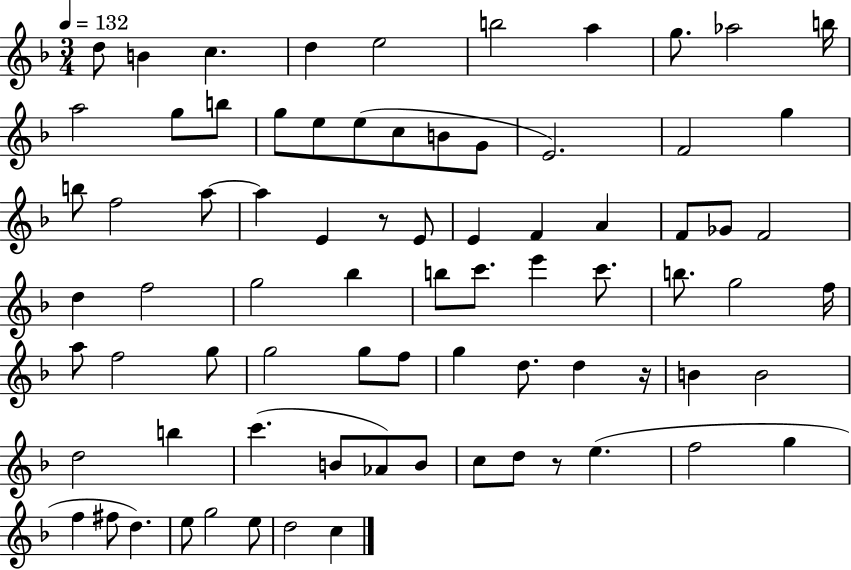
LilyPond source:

{
  \clef treble
  \numericTimeSignature
  \time 3/4
  \key f \major
  \tempo 4 = 132
  d''8 b'4 c''4. | d''4 e''2 | b''2 a''4 | g''8. aes''2 b''16 | \break a''2 g''8 b''8 | g''8 e''8 e''8( c''8 b'8 g'8 | e'2.) | f'2 g''4 | \break b''8 f''2 a''8~ | a''4 e'4 r8 e'8 | e'4 f'4 a'4 | f'8 ges'8 f'2 | \break d''4 f''2 | g''2 bes''4 | b''8 c'''8. e'''4 c'''8. | b''8. g''2 f''16 | \break a''8 f''2 g''8 | g''2 g''8 f''8 | g''4 d''8. d''4 r16 | b'4 b'2 | \break d''2 b''4 | c'''4.( b'8 aes'8) b'8 | c''8 d''8 r8 e''4.( | f''2 g''4 | \break f''4 fis''8 d''4.) | e''8 g''2 e''8 | d''2 c''4 | \bar "|."
}